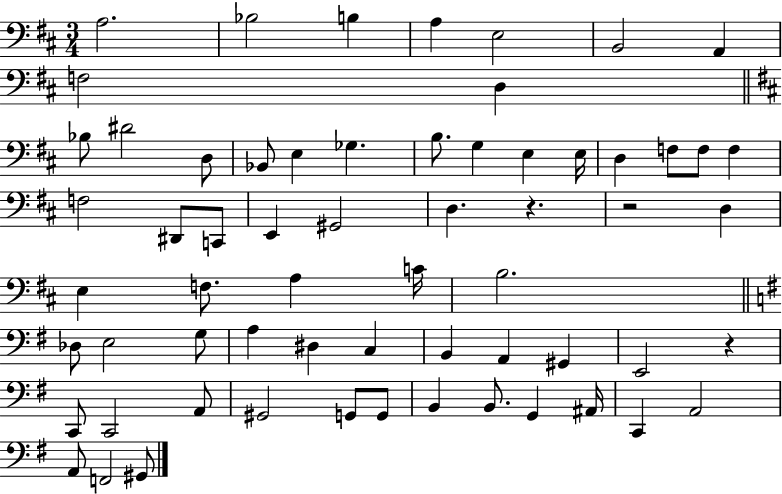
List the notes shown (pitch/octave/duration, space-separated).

A3/h. Bb3/h B3/q A3/q E3/h B2/h A2/q F3/h D3/q Bb3/e D#4/h D3/e Bb2/e E3/q Gb3/q. B3/e. G3/q E3/q E3/s D3/q F3/e F3/e F3/q F3/h D#2/e C2/e E2/q G#2/h D3/q. R/q. R/h D3/q E3/q F3/e. A3/q C4/s B3/h. Db3/e E3/h G3/e A3/q D#3/q C3/q B2/q A2/q G#2/q E2/h R/q C2/e C2/h A2/e G#2/h G2/e G2/e B2/q B2/e. G2/q A#2/s C2/q A2/h A2/e F2/h G#2/e